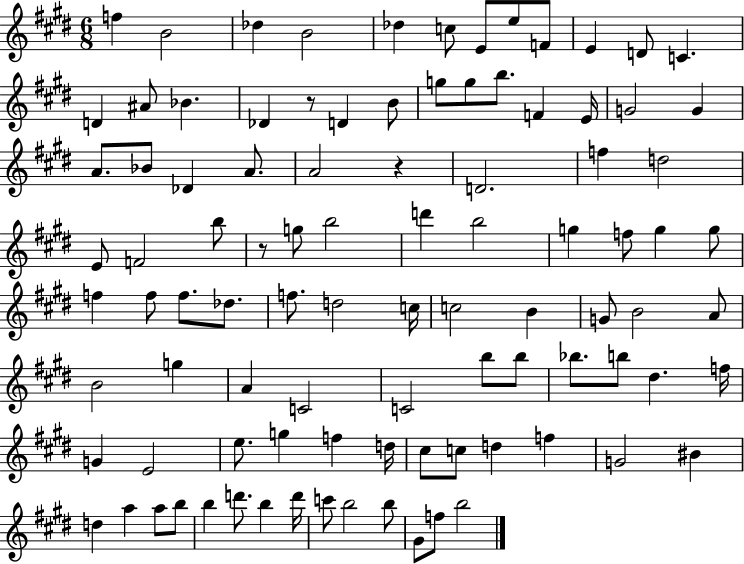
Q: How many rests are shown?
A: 3